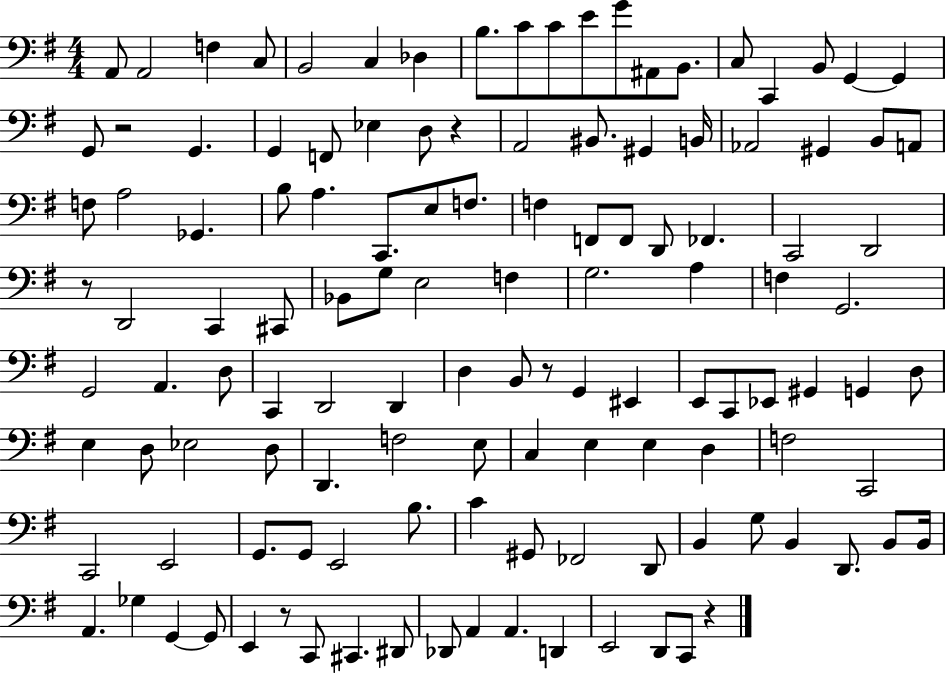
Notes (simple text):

A2/e A2/h F3/q C3/e B2/h C3/q Db3/q B3/e. C4/e C4/e E4/e G4/e A#2/e B2/e. C3/e C2/q B2/e G2/q G2/q G2/e R/h G2/q. G2/q F2/e Eb3/q D3/e R/q A2/h B#2/e. G#2/q B2/s Ab2/h G#2/q B2/e A2/e F3/e A3/h Gb2/q. B3/e A3/q. C2/e. E3/e F3/e. F3/q F2/e F2/e D2/e Fb2/q. C2/h D2/h R/e D2/h C2/q C#2/e Bb2/e G3/e E3/h F3/q G3/h. A3/q F3/q G2/h. G2/h A2/q. D3/e C2/q D2/h D2/q D3/q B2/e R/e G2/q E#2/q E2/e C2/e Eb2/e G#2/q G2/q D3/e E3/q D3/e Eb3/h D3/e D2/q. F3/h E3/e C3/q E3/q E3/q D3/q F3/h C2/h C2/h E2/h G2/e. G2/e E2/h B3/e. C4/q G#2/e Fb2/h D2/e B2/q G3/e B2/q D2/e. B2/e B2/s A2/q. Gb3/q G2/q G2/e E2/q R/e C2/e C#2/q. D#2/e Db2/e A2/q A2/q. D2/q E2/h D2/e C2/e R/q